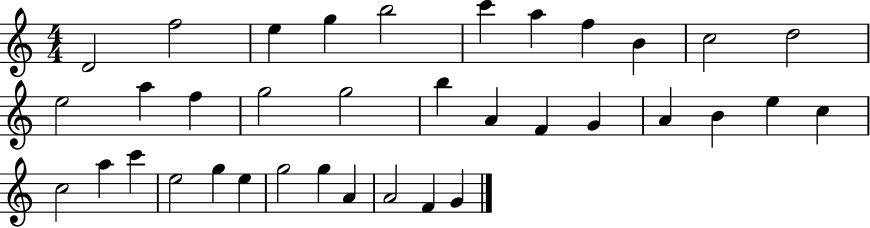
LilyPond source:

{
  \clef treble
  \numericTimeSignature
  \time 4/4
  \key c \major
  d'2 f''2 | e''4 g''4 b''2 | c'''4 a''4 f''4 b'4 | c''2 d''2 | \break e''2 a''4 f''4 | g''2 g''2 | b''4 a'4 f'4 g'4 | a'4 b'4 e''4 c''4 | \break c''2 a''4 c'''4 | e''2 g''4 e''4 | g''2 g''4 a'4 | a'2 f'4 g'4 | \break \bar "|."
}